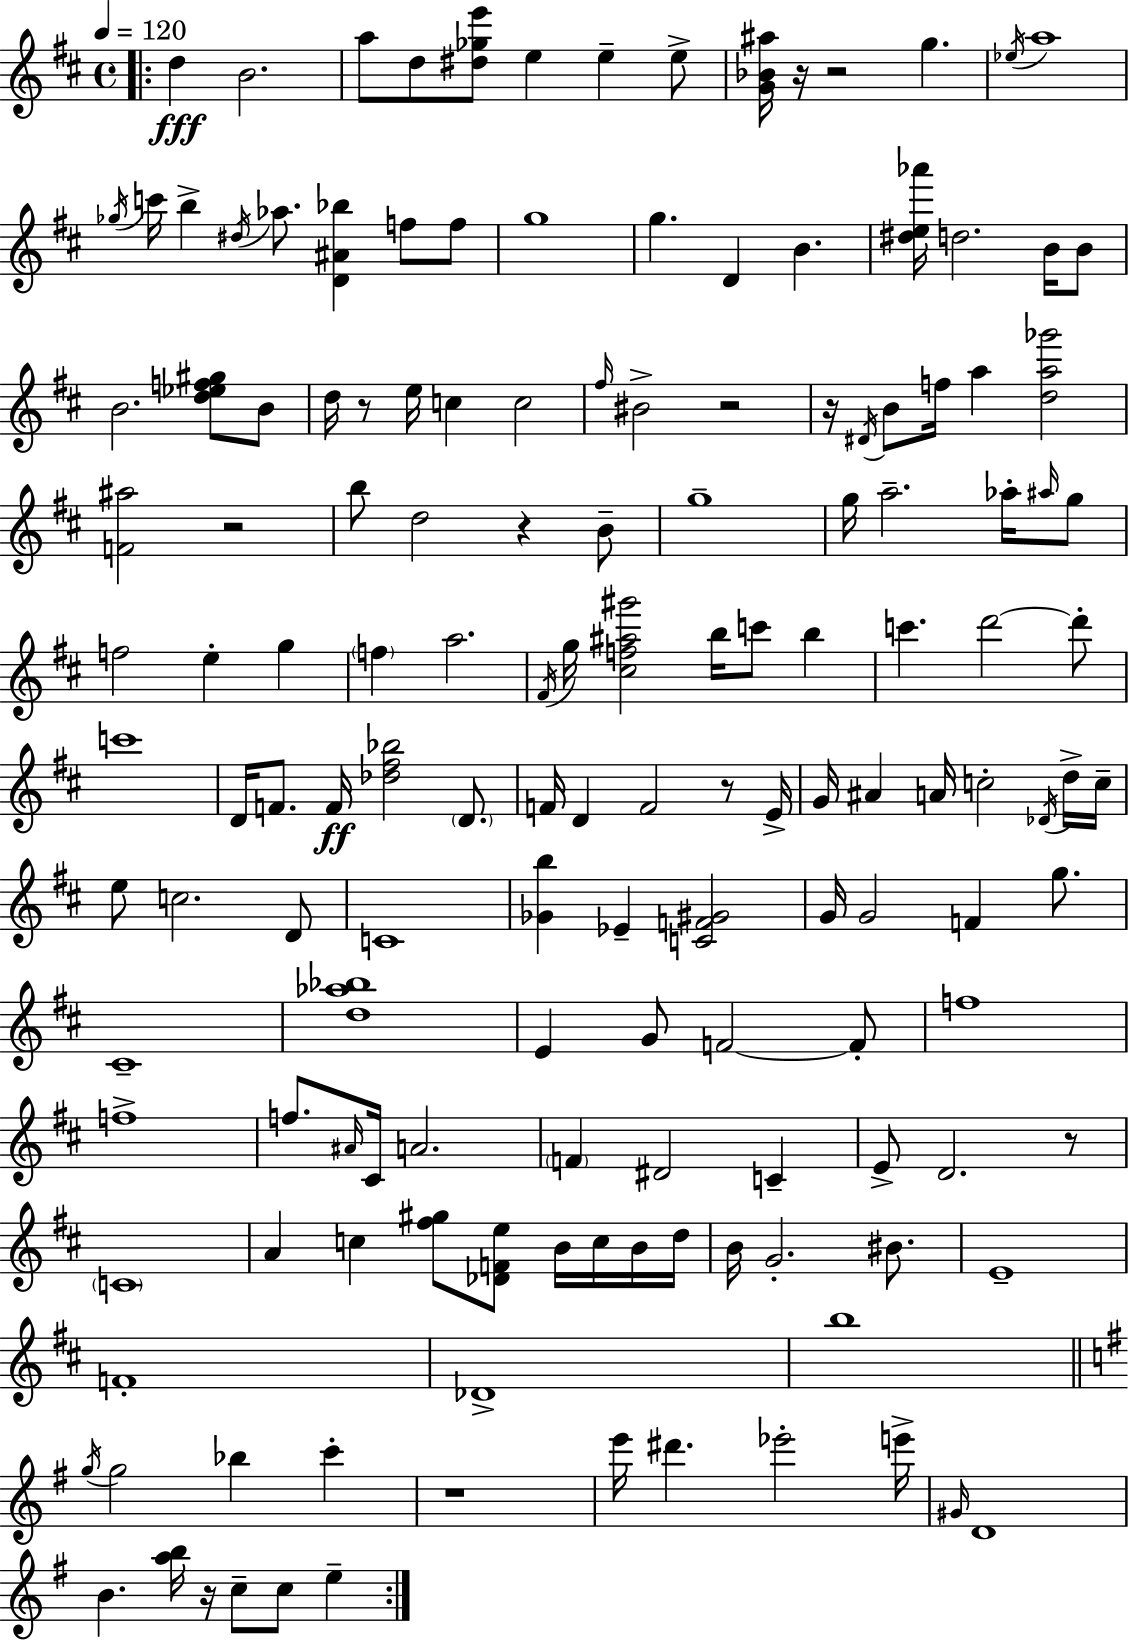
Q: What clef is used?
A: treble